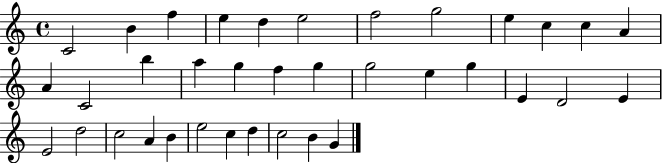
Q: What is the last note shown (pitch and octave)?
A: G4